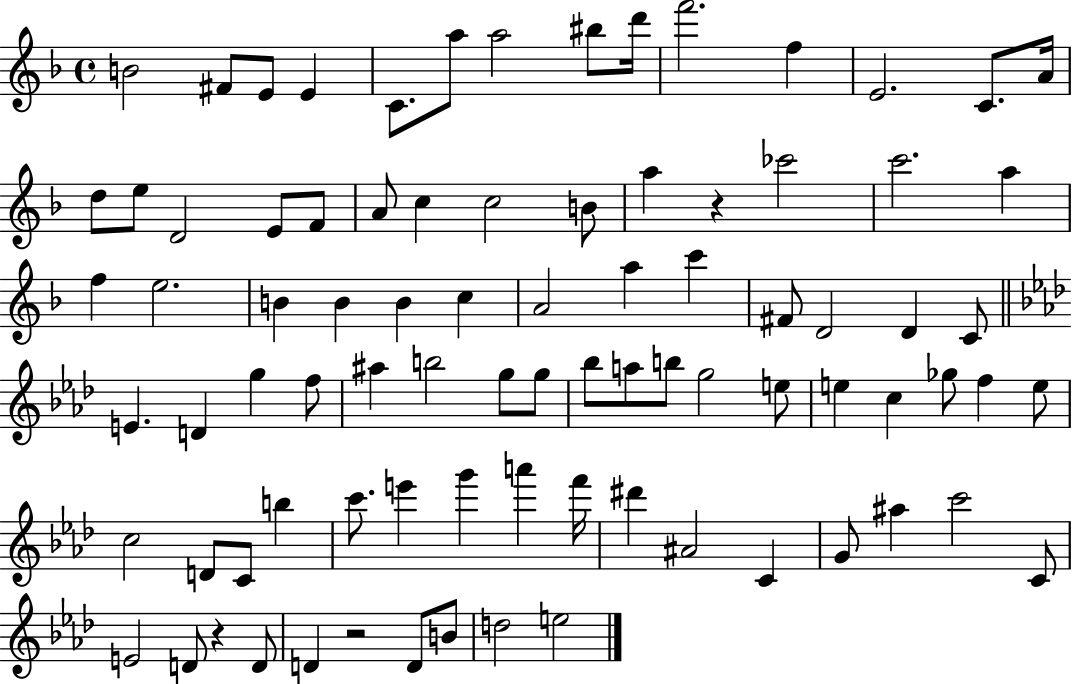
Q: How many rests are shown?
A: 3